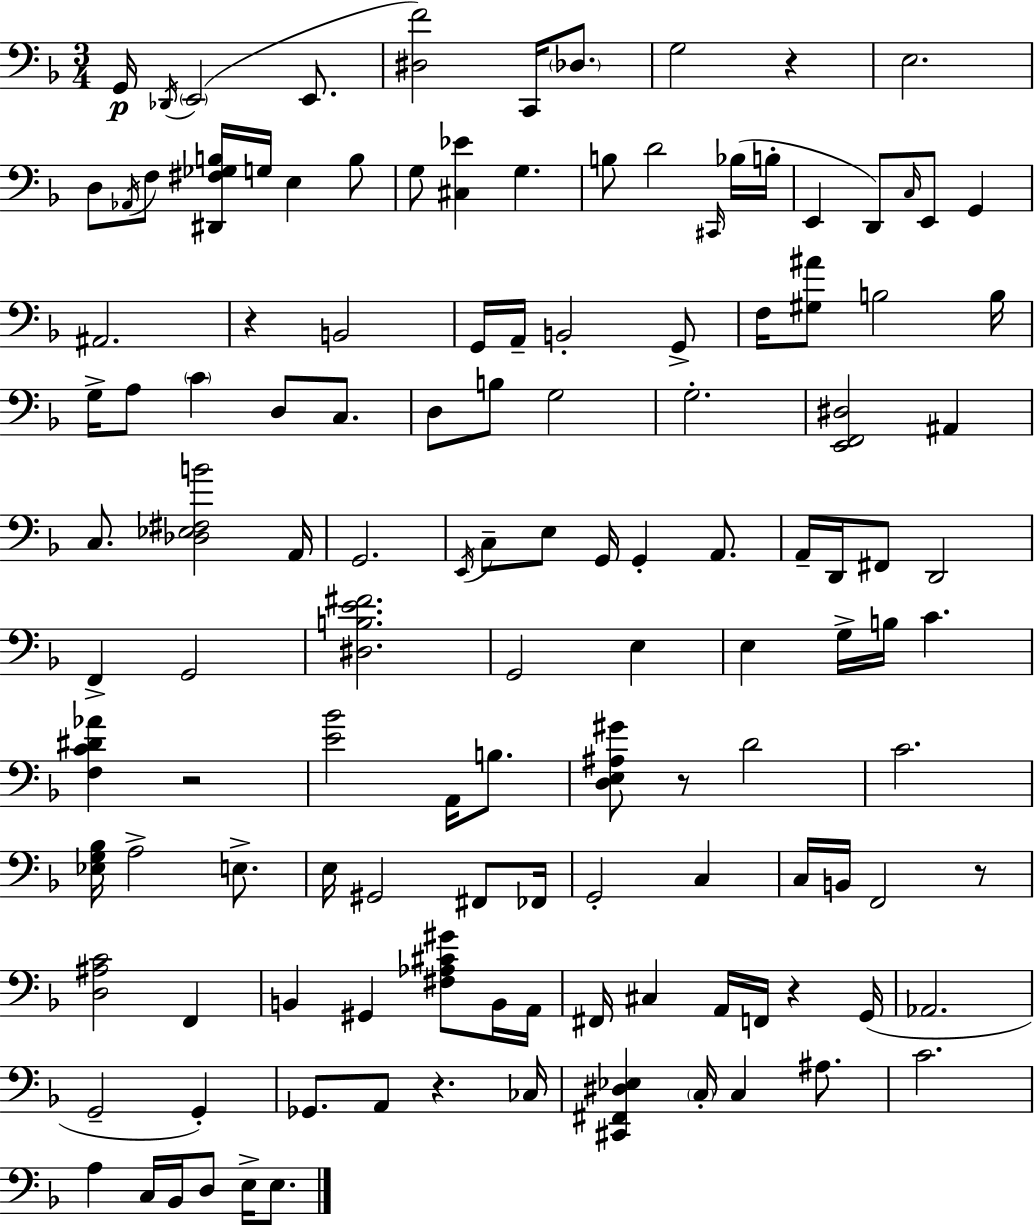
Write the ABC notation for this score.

X:1
T:
M:3/4
L:1/8
K:Dm clef=bass
!p!G,,/2 {/_D,,/2} (E,,4 E,,3/2 | [^D,F]4) C,,/2 _D,3/2 | G,4 z2 | E,6 |
D, {/_A,,/2} F, [^D,,^F,_G,=B,]/2 =G,/2 E,2 =B, | G, [^C,_E]2 G,3 | =B, D4 {^C,,/2} (_B,/2 .=B,/2 | E,,2 D,,) {C,/2} E,, G,,2 |
^A,,6 | z2 =B,,4 | G,,/2 !tenuto!A,,/2 .=B,,4 !accent!G,, | F,/2 [^G,^A] =B,4 =B,/2 |
!accent!G,/2 A, C2 D, C,3/2 | D, =B, G,4 | .G,6 | [E,,F,,^D,]4 ^A,,2 |
C,3/2 [_D,_E,^F,=B]4 A,,/2 | G,,6 | {/E,,/2} !tenuto!C, E, G,,/2 .G,,2 A,,3/2 | !tenuto!A,,/2 D,,/2 ^F,, D,,4 |
!accent!F,,2 G,,4 | [^D,=B,E^F]6 | G,,4 E,2 | E,2 !accent!G,/2 =B,/2 C3 |
[F,C^D_A]2 z4 | [EB]4 A,,/2 =B,3/2 | [D,E,^A,^G] z D4 | C6 |
[_E,G,B,]/2 !accent!A,4 !accent!=E,3/2 | E,/2 ^G,,4 ^F,, _F,,/2 | .G,,4 C,2 | C,/2 =B,,/2 F,,4 z |
[D,^A,C]4 F,,2 | =B,,2 ^G,,2 [^F,_A,^C^G] =B,,/2 =A,,/2 | ^F,,/2 ^C,2 A,,/2 =F,,/2 z2 (G,,/2 | _A,,6 |
!tenuto!G,,4 .G,,2) | _G,,3/2 A,, z3 _C,/2 | [^C,,^F,,^D,_E,]2 .=C,/2 =C,2 ^A,3/2 | C6 |
A,2 C,/2 B,,/2 D, !accent!E,/2 E,3/2 |]